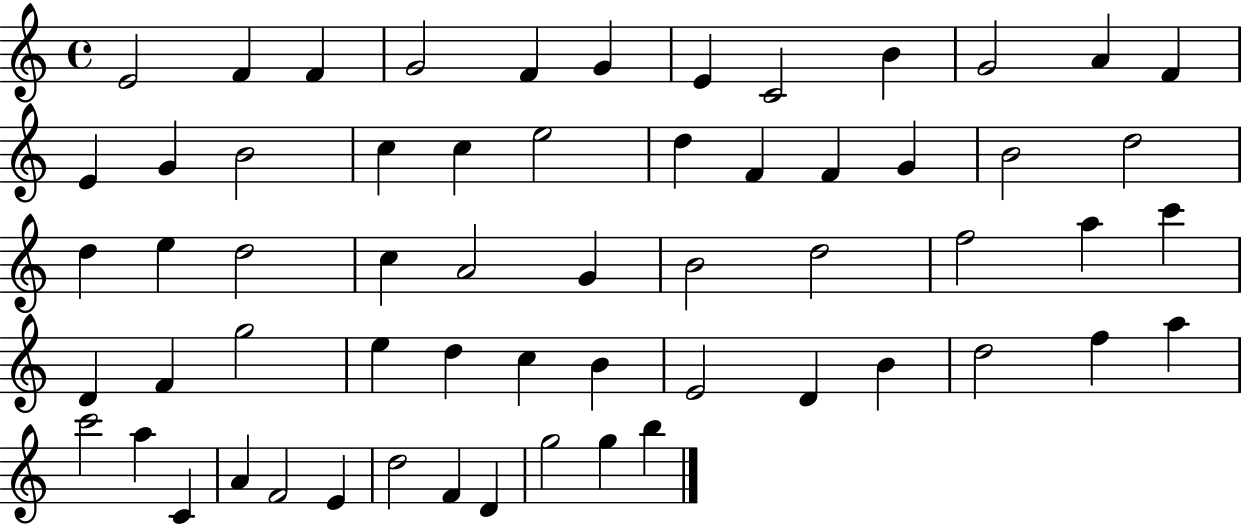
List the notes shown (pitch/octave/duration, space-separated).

E4/h F4/q F4/q G4/h F4/q G4/q E4/q C4/h B4/q G4/h A4/q F4/q E4/q G4/q B4/h C5/q C5/q E5/h D5/q F4/q F4/q G4/q B4/h D5/h D5/q E5/q D5/h C5/q A4/h G4/q B4/h D5/h F5/h A5/q C6/q D4/q F4/q G5/h E5/q D5/q C5/q B4/q E4/h D4/q B4/q D5/h F5/q A5/q C6/h A5/q C4/q A4/q F4/h E4/q D5/h F4/q D4/q G5/h G5/q B5/q